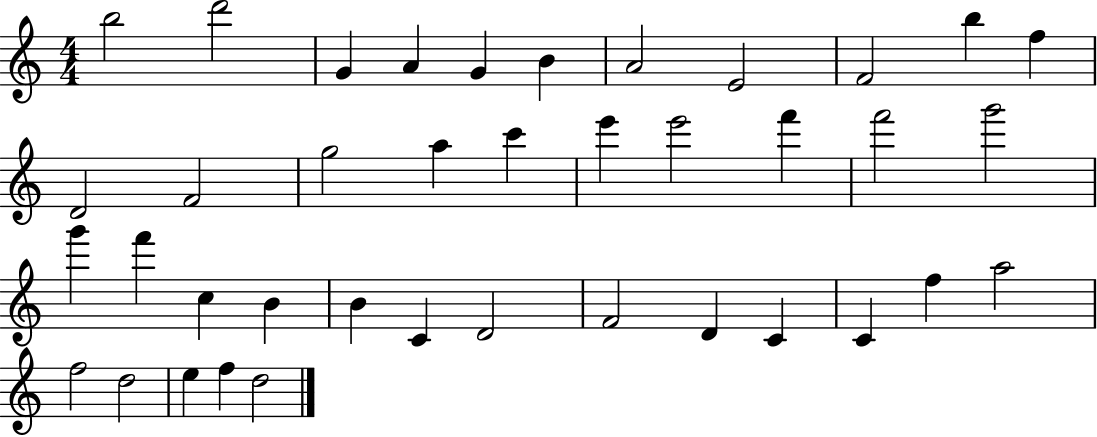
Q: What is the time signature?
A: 4/4